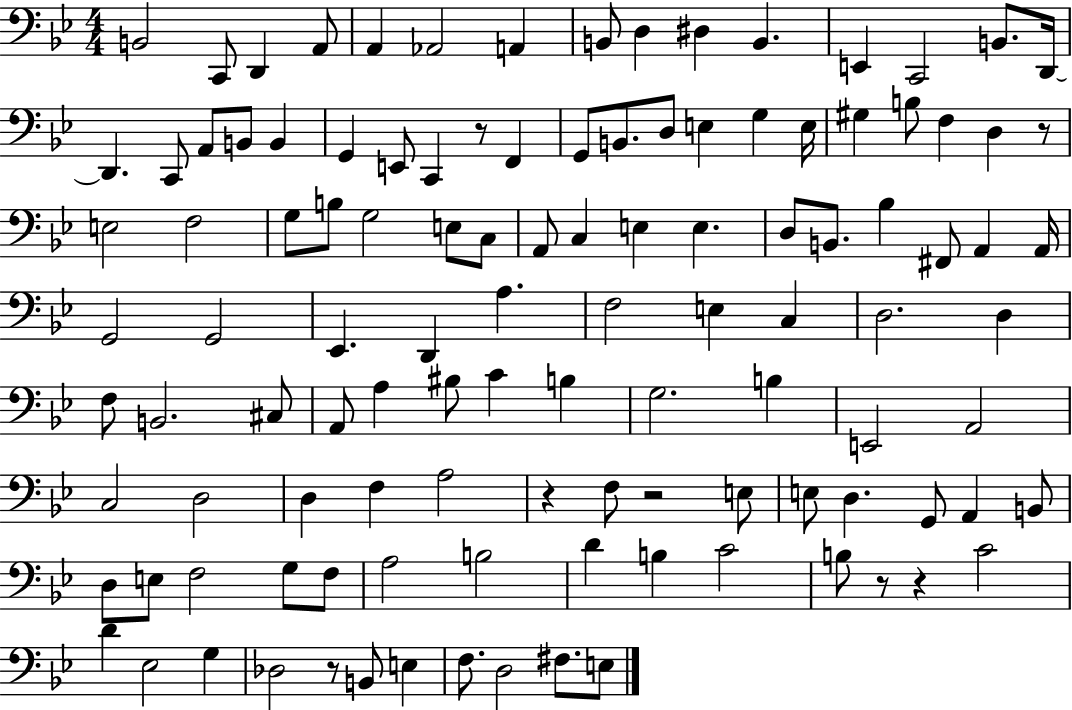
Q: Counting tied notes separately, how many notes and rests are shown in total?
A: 114